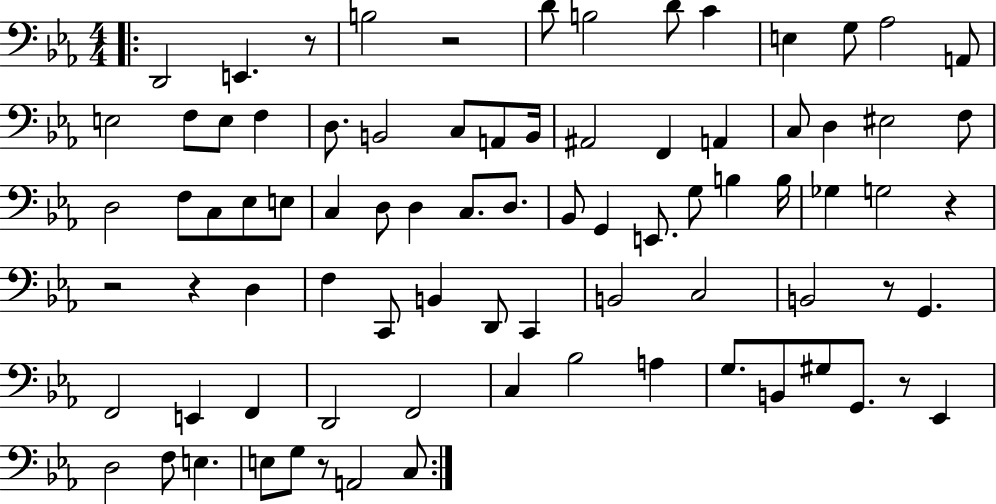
X:1
T:
M:4/4
L:1/8
K:Eb clef=bass
|: D,,4 =E,,3 z | =B,4 z4 | D =B,4 D C2 | =E,2 G, A,4 =A,, |
=E,4 F, =E, F,2 | D,3/2 =B,,4 C, =A,, =B,,/2 | ^A,,4 F,,2 =A,,2 | C, D,2 ^E,4 F, |
D,4 F, C, E, =E, | C,2 D, D,2 C,3/2 D,3/2 | B,, G,,2 =E,,3/2 G, =B,2 =B,/2 | _G,2 =G,4 z2 |
z4 z2 D,2 | F,2 C,, =B,,2 D,, C,,2 | =B,,4 C,4 | =B,,4 z G,,3 |
F,,4 =E,,2 F,,2 | D,,4 F,,4 | C,2 B,4 =A,2 | G,3/2 =B,, ^G, =G,,3/2 z E,,2 |
D,4 F, =E,3 | =E, G, z =A,,4 C, :|